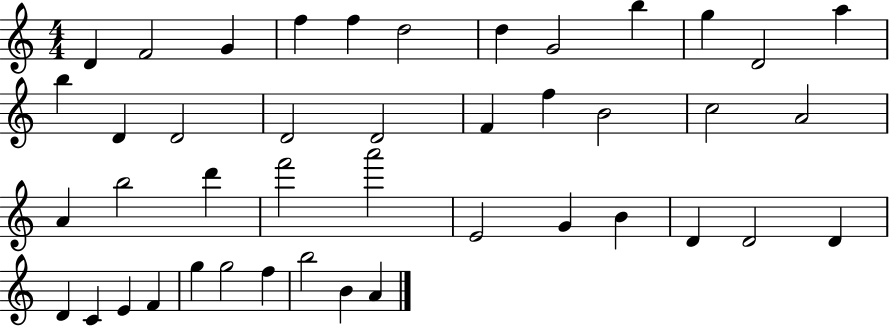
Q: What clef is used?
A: treble